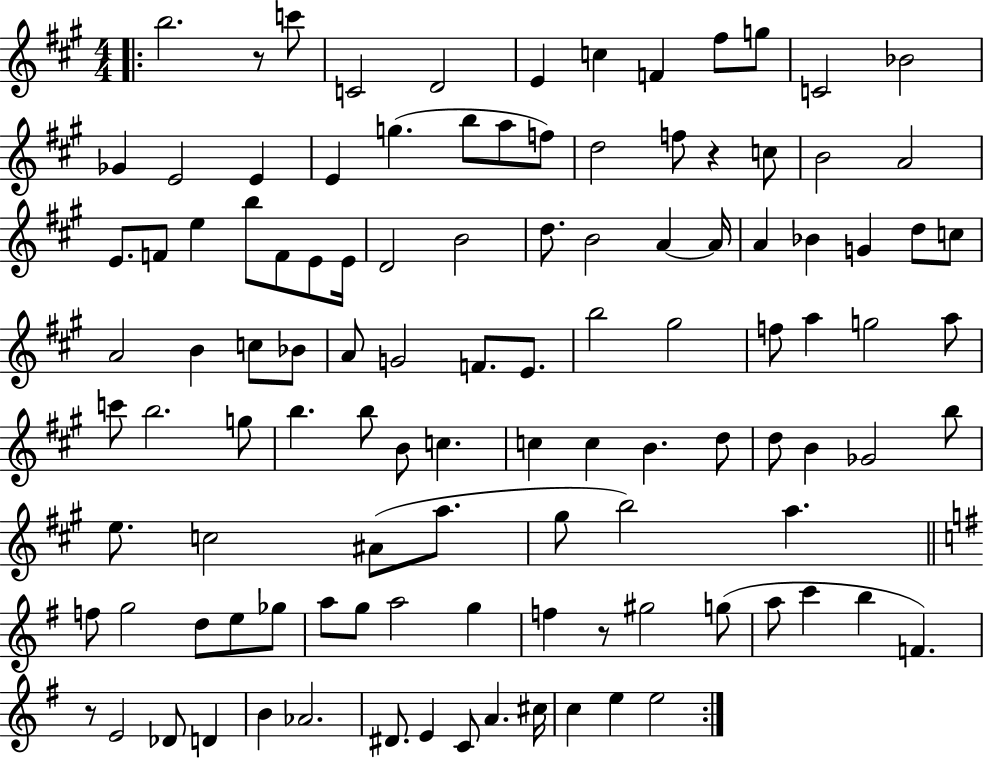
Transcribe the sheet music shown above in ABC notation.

X:1
T:
M:4/4
L:1/8
K:A
|: b6 z =c' | =C4 D4 | E2 =c2 =F2 ^f =g | =C4 _B4 |
_G2 E4 E2 | E2 (=g3 b a =f) | d4 =f z2 =c | B4 A4 |
E3/2 =F e2 b =F E E/2 | D4 B4 | d3/2 B4 A2- A/2 | A2 _B2 =G2 d =c |
A4 B2 =c _B | A =G4 =F3/2 E3/2 | b4 g4 | =f a2 =g4 a |
=c' b6 =g | b3 b B =c3 | =c2 =c2 B3 d | d B2 _G4 b |
e3/2 =c4 (^A =a3/2 | g b4) a3 ||
K:G
=f g4 d e _g | a g a4 g2 | =f2 z ^g4 (=g | a c'2 b2 =F3) |
z E4 _D =D2 | B2 _A6 | ^D3/2 E2 C A3 ^c/2 | c2 e2 e4 :|